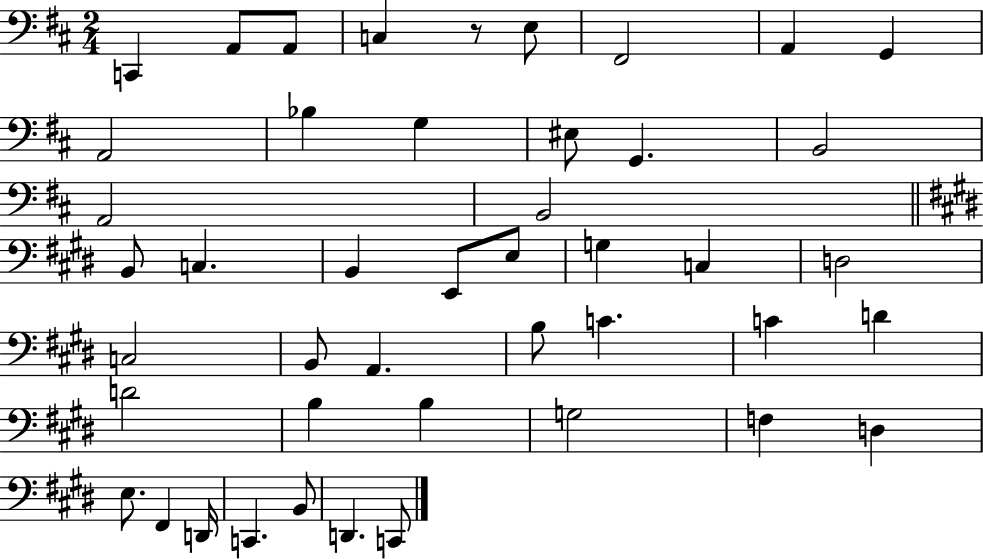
{
  \clef bass
  \numericTimeSignature
  \time 2/4
  \key d \major
  c,4 a,8 a,8 | c4 r8 e8 | fis,2 | a,4 g,4 | \break a,2 | bes4 g4 | eis8 g,4. | b,2 | \break a,2 | b,2 | \bar "||" \break \key e \major b,8 c4. | b,4 e,8 e8 | g4 c4 | d2 | \break c2 | b,8 a,4. | b8 c'4. | c'4 d'4 | \break d'2 | b4 b4 | g2 | f4 d4 | \break e8. fis,4 d,16 | c,4. b,8 | d,4. c,8 | \bar "|."
}